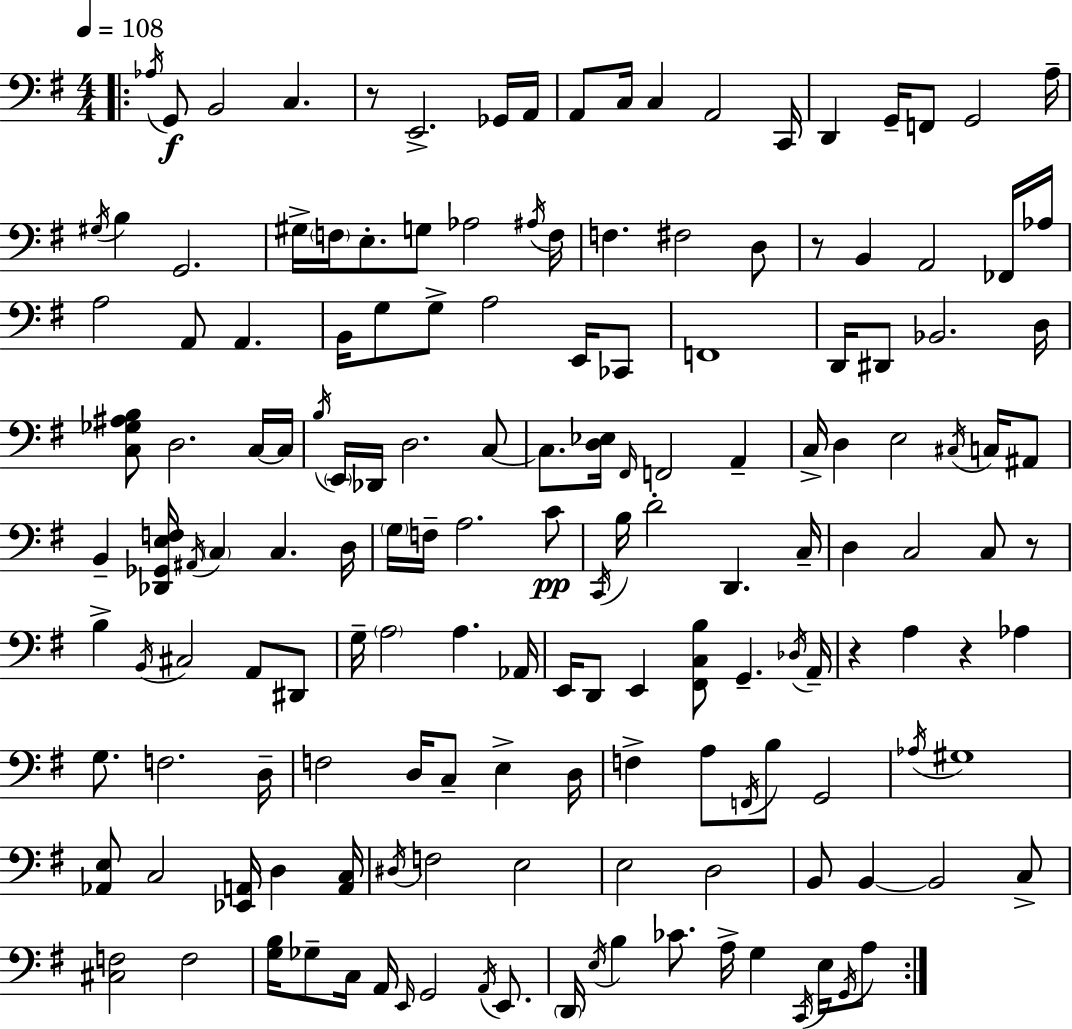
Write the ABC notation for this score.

X:1
T:
M:4/4
L:1/8
Q:1/4=108
K:Em clef=bass
|: {/_A,/2} !f!G,, B,,4 C,3 | z !accent!E,,6 _G,,/2 A,,/2 | A,, C,/2 C,2 A,,4 C,,/2 | D,,2 !tenuto!G,,/2 =F,, G,,4 !tenuto!A,/2 |
{/^G,/2} B,2 =G,,6 | !accent!^G,/2 =F,/2 .E,3/2 =G, _A,4 {/^A,/2} =F,/2 | =F,3 ^F,4 D, | z B,,2 A,,4 _F,,/2 _A,/2 |
A,4 A,, A,,3 | B,,/2 G, !accent!G, A,4 E,,/2 _C,, | =F,,8 | D,,/2 ^D,, _B,,6 =D,/2 |
[C,_G,^A,B,] D,6 C,/2- C,/2 | {/B,/2} E,,/2 _D,,/2 =D,6 C,- | C,3/2 [D,_E,]/2 {F,,/2} =F,,4 !tenuto!A,,2 | !accent!C,/2 D,2 E,4 {/^C,/2} =C,/2 ^A,, |
!tenuto!B,,2 [_D,,_G,,E,=F,]/2 {/^A,,/2} C,2 C,3 =D,/2 | G,/2 !tenuto!=F,/2 A,6 !pp!C | {/C,,/2} B,/2 .D4 D,,3 !tenuto!C,/2 | D,2 C,4 C, z |
!accent!B,2 {/B,,/2} ^C,4 A,, ^D,, | !tenuto!G,/2 A,4 A,3 _A,,/2 | E,,/2 D,, E,,2 [F,,C,B,] !tenuto!G,,3 {/_D,/2} !tenuto!A,,/2 | z2 A,2 z2 _A,2 |
G,3/2 =F,6 !tenuto!D,/2 | =F,4 D,/2 !tenuto!C, !accent!E,2 D,/2 | !accent!=F,2 A, {/=F,,/2} B, G,,4 | {/_A,/2} ^G,8 |
[_A,,E,] C,4 [_E,,=A,,]/2 D,2 [=A,,C,]/2 | {/^D,/2} =F,4 E,4 | E,4 D,4 | B,, B,,2- B,,4 !accent!C, |
[^C,=F,]4 =F,4 | [G,B,]/2 !tenuto!_G, C,/2 A,,/2 {E,,/2} =G,,4 {/A,,/2} E,,3/2 | D,,/2 {/E,/2} B,2 _C3/2 !accent!A,/2 G,2 {/=C,,/2} E,/2 {/G,,/2} A, :|